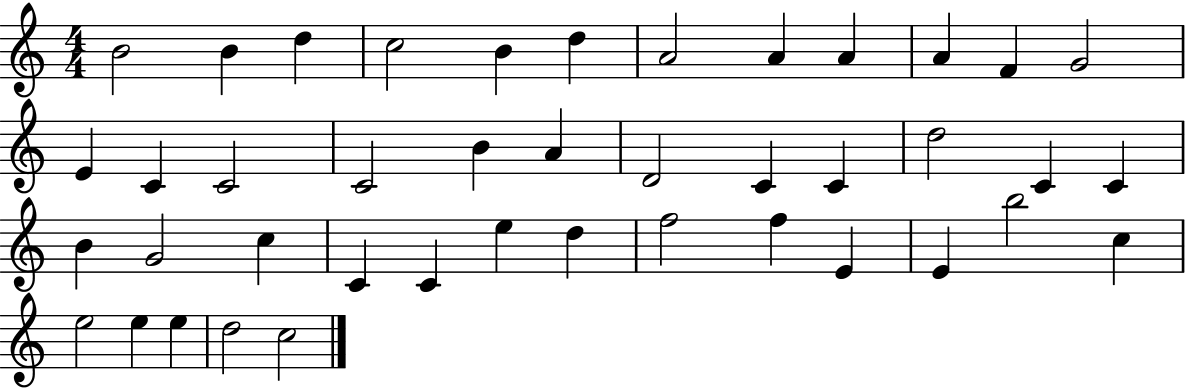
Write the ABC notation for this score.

X:1
T:
M:4/4
L:1/8
K:C
B4 B2 d2 | c4 B2 d2 | A4 A2 A2 | A2 F2 G4 |
E2 C2 C4 | C4 B2 A2 | D4 C2 C2 | d4 C2 C2 |
B2 G4 c2 | C2 C2 e2 d2 | f4 f2 E2 | E2 b4 c2 |
e4 e2 e2 | d4 c4 |]